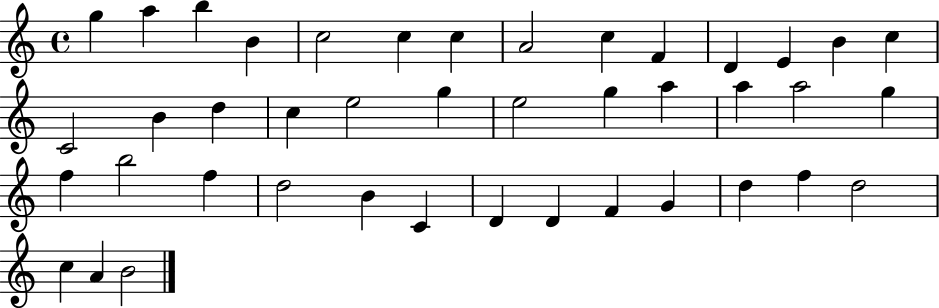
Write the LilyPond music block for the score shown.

{
  \clef treble
  \time 4/4
  \defaultTimeSignature
  \key c \major
  g''4 a''4 b''4 b'4 | c''2 c''4 c''4 | a'2 c''4 f'4 | d'4 e'4 b'4 c''4 | \break c'2 b'4 d''4 | c''4 e''2 g''4 | e''2 g''4 a''4 | a''4 a''2 g''4 | \break f''4 b''2 f''4 | d''2 b'4 c'4 | d'4 d'4 f'4 g'4 | d''4 f''4 d''2 | \break c''4 a'4 b'2 | \bar "|."
}